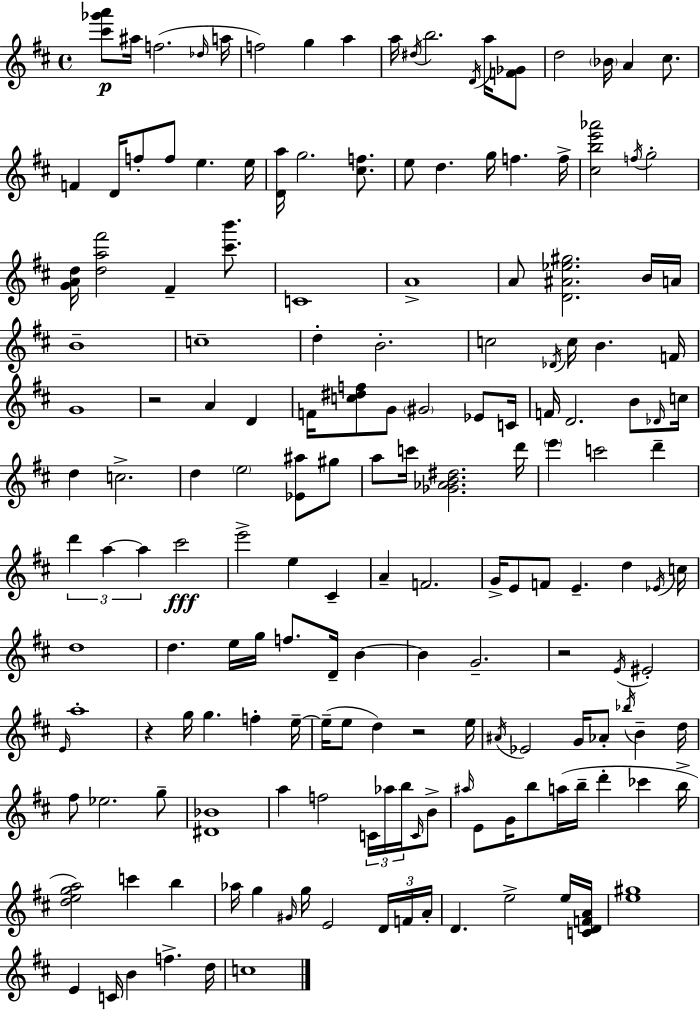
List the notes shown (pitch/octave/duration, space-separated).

[C#6,Gb6,A6]/e A#5/s F5/h. {Db5/s} A5/s F5/h G5/q A5/q A5/s {D#5/s} B5/h. {D4/s} A5/s [F4,Gb4]/e D5/h Bb4/s A4/q C#5/e. F4/q D4/s F5/e F5/e E5/q. E5/s [D4,A5]/s G5/h. [C#5,F5]/e. E5/e D5/q. G5/s F5/q. F5/s [C#5,B5,E6,Ab6]/h {F5/s} G5/h [G4,A4,D5]/s [D5,A5,F#6]/h F#4/q [C#6,B6]/e. C4/w A4/w A4/e [D4,A#4,Eb5,G#5]/h. B4/s A4/s B4/w C5/w D5/q B4/h. C5/h {Db4/s} C5/s B4/q. F4/s G4/w R/h A4/q D4/q F4/s [C5,D#5,F5]/e G4/e G#4/h Eb4/e C4/s F4/s D4/h. B4/e {Db4/s} C5/s D5/q C5/h. D5/q E5/h [Eb4,A#5]/e G#5/e A5/e C6/s [Gb4,Ab4,B4,D#5]/h. D6/s E6/q C6/h D6/q 3(D6/q A5/q A5/q) C#6/h E6/h E5/q C#4/q A4/q F4/h. G4/s E4/e F4/e E4/q. D5/q {Eb4/s} C5/s D5/w D5/q. E5/s G5/s F5/e. D4/s B4/q B4/q G4/h. R/h {E4/s} E#4/h {E4/s} A5/w R/q G5/s G5/q. F5/q E5/s E5/s E5/e D5/q R/h E5/s {A#4/s} Eb4/h G4/s Ab4/e {Bb5/s} B4/q D5/s F#5/e Eb5/h. G5/e [D#4,Bb4]/w A5/q F5/h 3(C4/s Ab5/s B5/s) {C4/s} B4/e {A#5/s} E4/e G4/s B5/e A5/s B5/s D6/q Cb6/q B5/s [D5,E5,G5,A5]/h C6/q B5/q Ab5/s G5/q {G#4/s} G5/s E4/h 3(D4/s F4/s A4/s) D4/q. E5/h E5/s [C4,D4,F4,A4]/s [E5,G#5]/w E4/q C4/s B4/q F5/q. D5/s C5/w